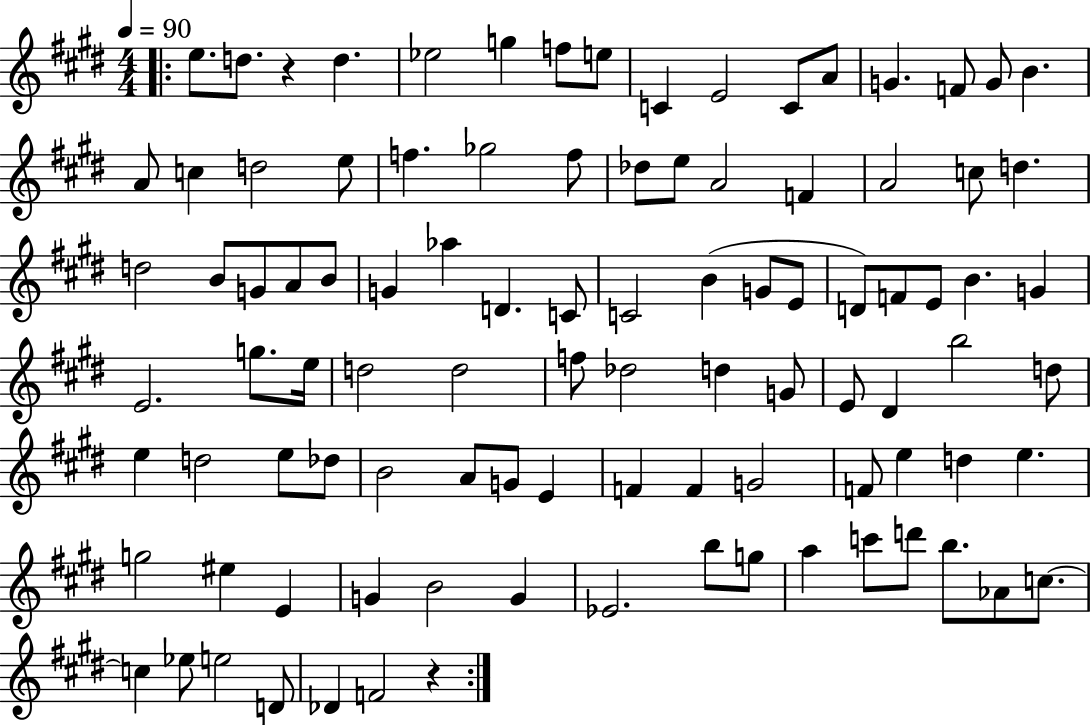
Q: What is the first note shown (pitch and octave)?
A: E5